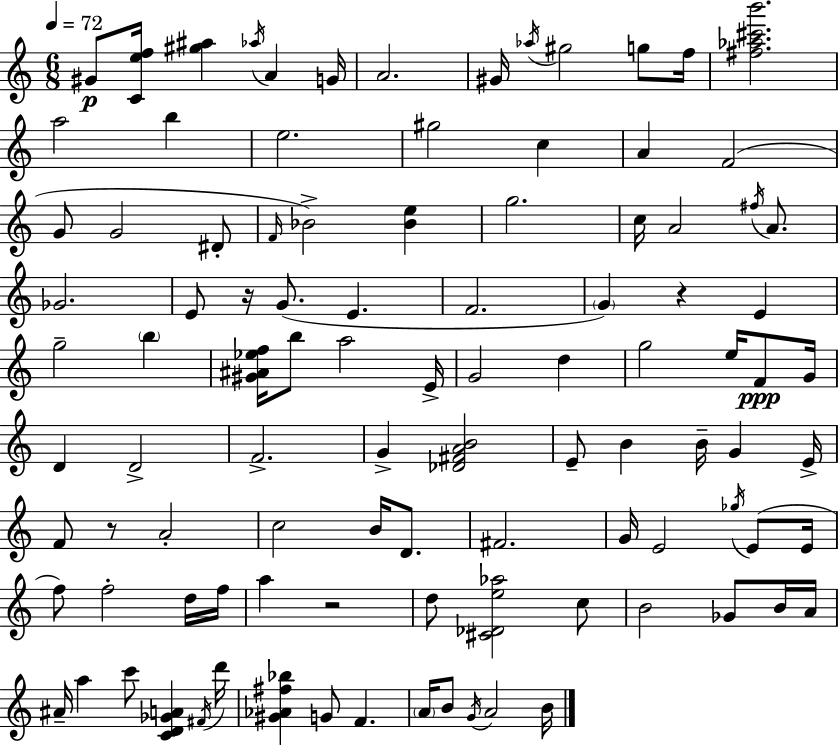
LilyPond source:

{
  \clef treble
  \numericTimeSignature
  \time 6/8
  \key c \major
  \tempo 4 = 72
  gis'8\p <c' e'' f''>16 <gis'' ais''>4 \acciaccatura { aes''16 } a'4 g'16 | a'2. | gis'16 \acciaccatura { aes''16 } gis''2 g''8 f''16 | <fis'' aes'' cis''' b'''>2. | \break a''2 b''4 | e''2. | gis''2 c''4 | a'4 f'2( | \break g'8 g'2 dis'8-. | \grace { f'16 } bes'2->) <bes' e''>4 | g''2. | c''16 a'2 \acciaccatura { fis''16 } a'8. | \break ges'2. | e'8 r16 g'8.( e'4. | f'2. | \parenthesize g'4) r4 e'4 | \break g''2-- \parenthesize b''4 | <gis' ais' ees'' f''>16 b''8 a''2 e'16-> | g'2 d''4 | g''2 e''16 f'8\ppp g'16 | \break d'4 d'2-> | f'2.-> | g'4-> <des' fis' a' b'>2 | e'8-- b'4 b'16-- g'4 e'16-> | \break f'8 r8 a'2-. | c''2 b'16 d'8. | fis'2. | g'16 e'2 \acciaccatura { ges''16 }( e'8 e'16 | \break f''8) f''2-. d''16 f''16 | a''4 r2 | d''8 <cis' des' e'' aes''>2 c''8 | b'2 ges'8 b'16 a'16 | \break ais'16-- a''4 c'''8 <c' d' ges' a'>4 \acciaccatura { fis'16 } d'''16 | <gis' aes' fis'' bes''>4 g'8 f'4. | \parenthesize a'16 b'8 \acciaccatura { g'16 } a'2 b'16 | \bar "|."
}